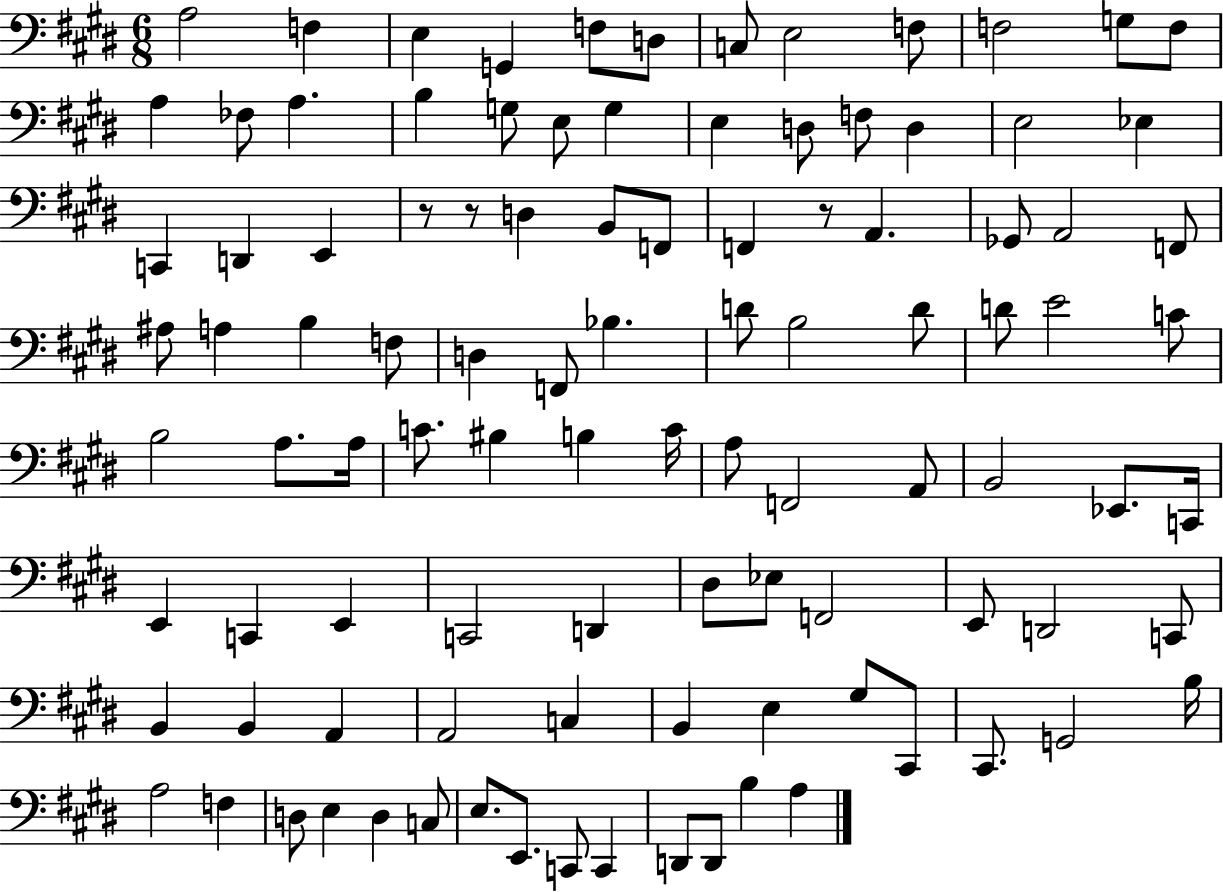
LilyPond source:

{
  \clef bass
  \numericTimeSignature
  \time 6/8
  \key e \major
  a2 f4 | e4 g,4 f8 d8 | c8 e2 f8 | f2 g8 f8 | \break a4 fes8 a4. | b4 g8 e8 g4 | e4 d8 f8 d4 | e2 ees4 | \break c,4 d,4 e,4 | r8 r8 d4 b,8 f,8 | f,4 r8 a,4. | ges,8 a,2 f,8 | \break ais8 a4 b4 f8 | d4 f,8 bes4. | d'8 b2 d'8 | d'8 e'2 c'8 | \break b2 a8. a16 | c'8. bis4 b4 c'16 | a8 f,2 a,8 | b,2 ees,8. c,16 | \break e,4 c,4 e,4 | c,2 d,4 | dis8 ees8 f,2 | e,8 d,2 c,8 | \break b,4 b,4 a,4 | a,2 c4 | b,4 e4 gis8 cis,8 | cis,8. g,2 b16 | \break a2 f4 | d8 e4 d4 c8 | e8. e,8. c,8 c,4 | d,8 d,8 b4 a4 | \break \bar "|."
}